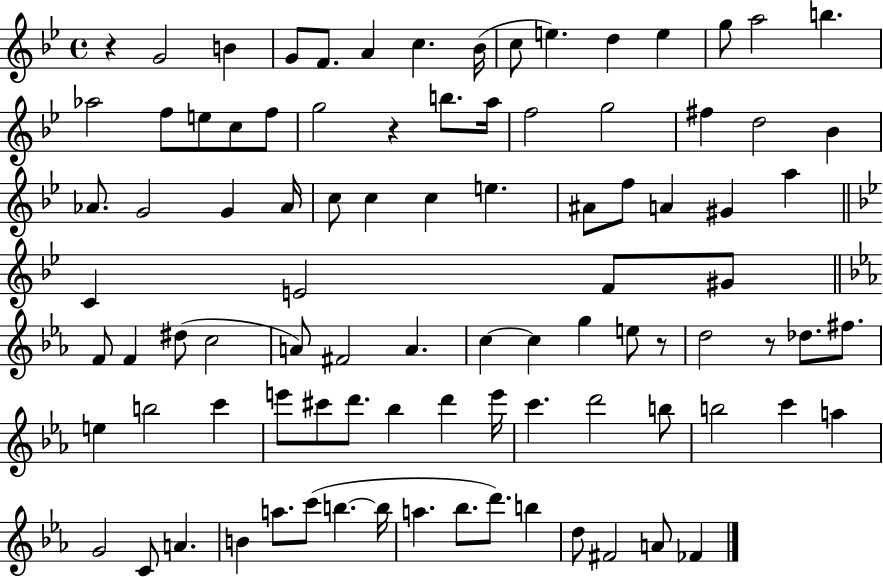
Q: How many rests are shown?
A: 4